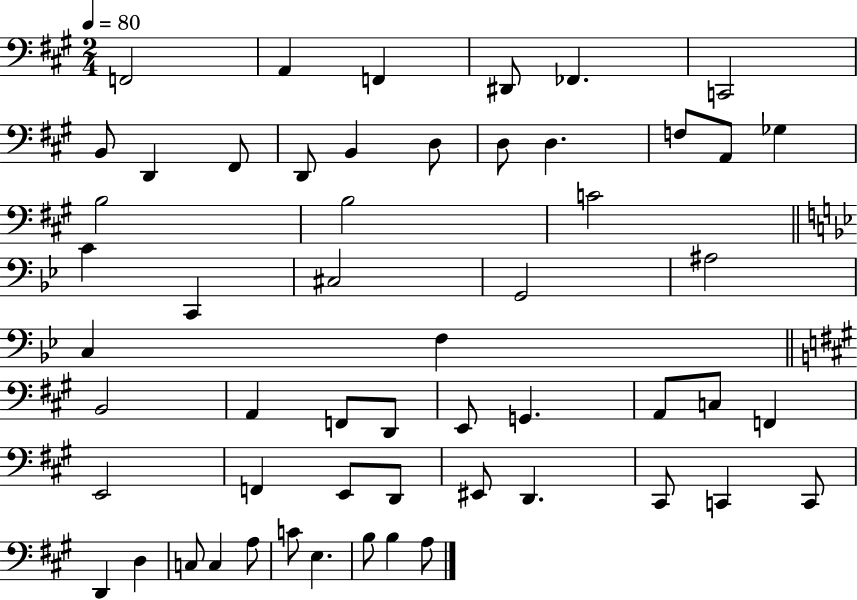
F2/h A2/q F2/q D#2/e Fb2/q. C2/h B2/e D2/q F#2/e D2/e B2/q D3/e D3/e D3/q. F3/e A2/e Gb3/q B3/h B3/h C4/h C4/q C2/q C#3/h G2/h A#3/h C3/q F3/q B2/h A2/q F2/e D2/e E2/e G2/q. A2/e C3/e F2/q E2/h F2/q E2/e D2/e E#2/e D2/q. C#2/e C2/q C2/e D2/q D3/q C3/e C3/q A3/e C4/e E3/q. B3/e B3/q A3/e